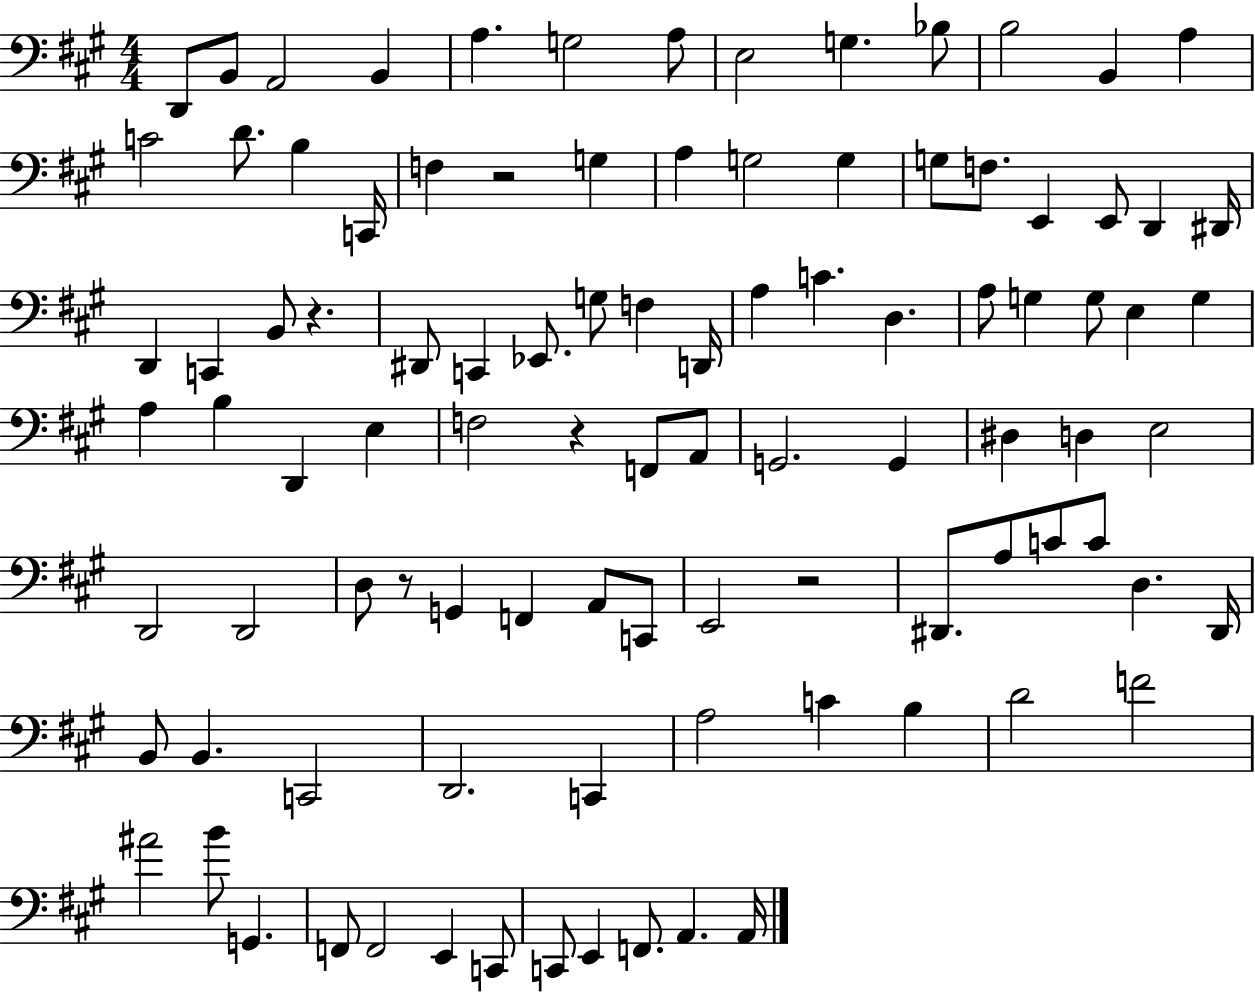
{
  \clef bass
  \numericTimeSignature
  \time 4/4
  \key a \major
  d,8 b,8 a,2 b,4 | a4. g2 a8 | e2 g4. bes8 | b2 b,4 a4 | \break c'2 d'8. b4 c,16 | f4 r2 g4 | a4 g2 g4 | g8 f8. e,4 e,8 d,4 dis,16 | \break d,4 c,4 b,8 r4. | dis,8 c,4 ees,8. g8 f4 d,16 | a4 c'4. d4. | a8 g4 g8 e4 g4 | \break a4 b4 d,4 e4 | f2 r4 f,8 a,8 | g,2. g,4 | dis4 d4 e2 | \break d,2 d,2 | d8 r8 g,4 f,4 a,8 c,8 | e,2 r2 | dis,8. a8 c'8 c'8 d4. dis,16 | \break b,8 b,4. c,2 | d,2. c,4 | a2 c'4 b4 | d'2 f'2 | \break ais'2 b'8 g,4. | f,8 f,2 e,4 c,8 | c,8 e,4 f,8. a,4. a,16 | \bar "|."
}